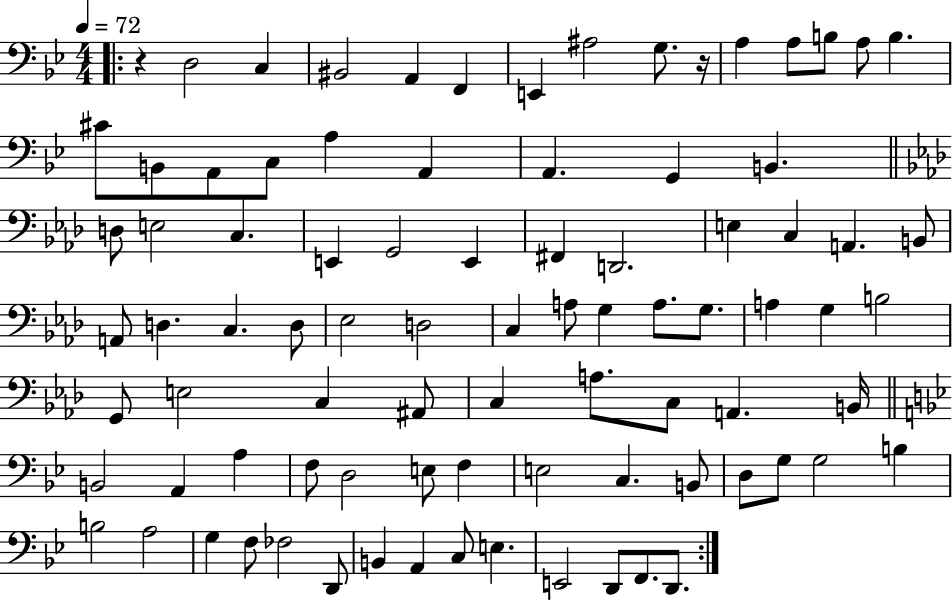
R/q D3/h C3/q B#2/h A2/q F2/q E2/q A#3/h G3/e. R/s A3/q A3/e B3/e A3/e B3/q. C#4/e B2/e A2/e C3/e A3/q A2/q A2/q. G2/q B2/q. D3/e E3/h C3/q. E2/q G2/h E2/q F#2/q D2/h. E3/q C3/q A2/q. B2/e A2/e D3/q. C3/q. D3/e Eb3/h D3/h C3/q A3/e G3/q A3/e. G3/e. A3/q G3/q B3/h G2/e E3/h C3/q A#2/e C3/q A3/e. C3/e A2/q. B2/s B2/h A2/q A3/q F3/e D3/h E3/e F3/q E3/h C3/q. B2/e D3/e G3/e G3/h B3/q B3/h A3/h G3/q F3/e Fb3/h D2/e B2/q A2/q C3/e E3/q. E2/h D2/e F2/e. D2/e.